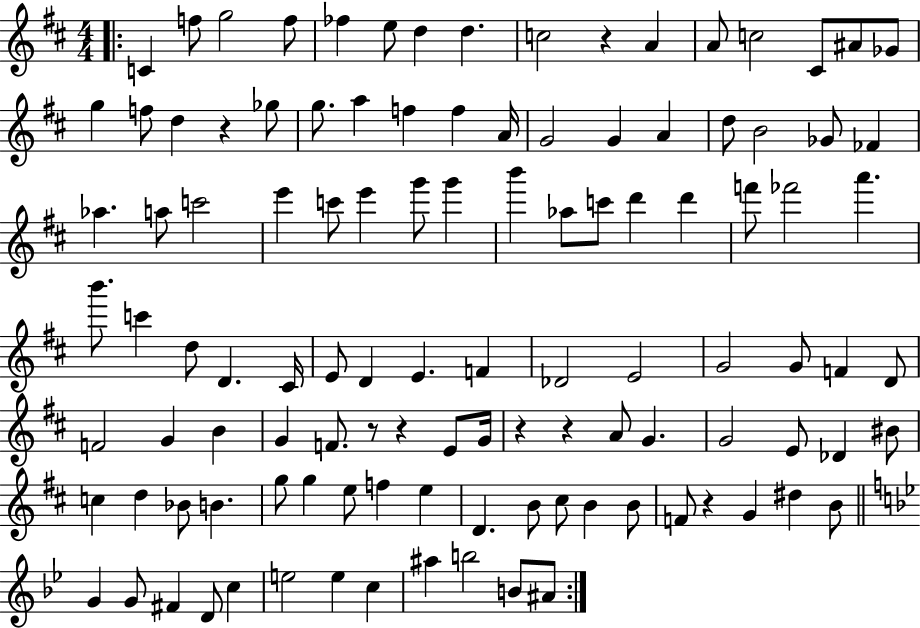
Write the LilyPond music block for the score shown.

{
  \clef treble
  \numericTimeSignature
  \time 4/4
  \key d \major
  \repeat volta 2 { \bar ".|:" c'4 f''8 g''2 f''8 | fes''4 e''8 d''4 d''4. | c''2 r4 a'4 | a'8 c''2 cis'8 ais'8 ges'8 | \break g''4 f''8 d''4 r4 ges''8 | g''8. a''4 f''4 f''4 a'16 | g'2 g'4 a'4 | d''8 b'2 ges'8 fes'4 | \break aes''4. a''8 c'''2 | e'''4 c'''8 e'''4 g'''8 g'''4 | b'''4 aes''8 c'''8 d'''4 d'''4 | f'''8 fes'''2 a'''4. | \break b'''8. c'''4 d''8 d'4. cis'16 | e'8 d'4 e'4. f'4 | des'2 e'2 | g'2 g'8 f'4 d'8 | \break f'2 g'4 b'4 | g'4 f'8. r8 r4 e'8 g'16 | r4 r4 a'8 g'4. | g'2 e'8 des'4 bis'8 | \break c''4 d''4 bes'8 b'4. | g''8 g''4 e''8 f''4 e''4 | d'4. b'8 cis''8 b'4 b'8 | f'8 r4 g'4 dis''4 b'8 | \break \bar "||" \break \key g \minor g'4 g'8 fis'4 d'8 c''4 | e''2 e''4 c''4 | ais''4 b''2 b'8 ais'8 | }
}